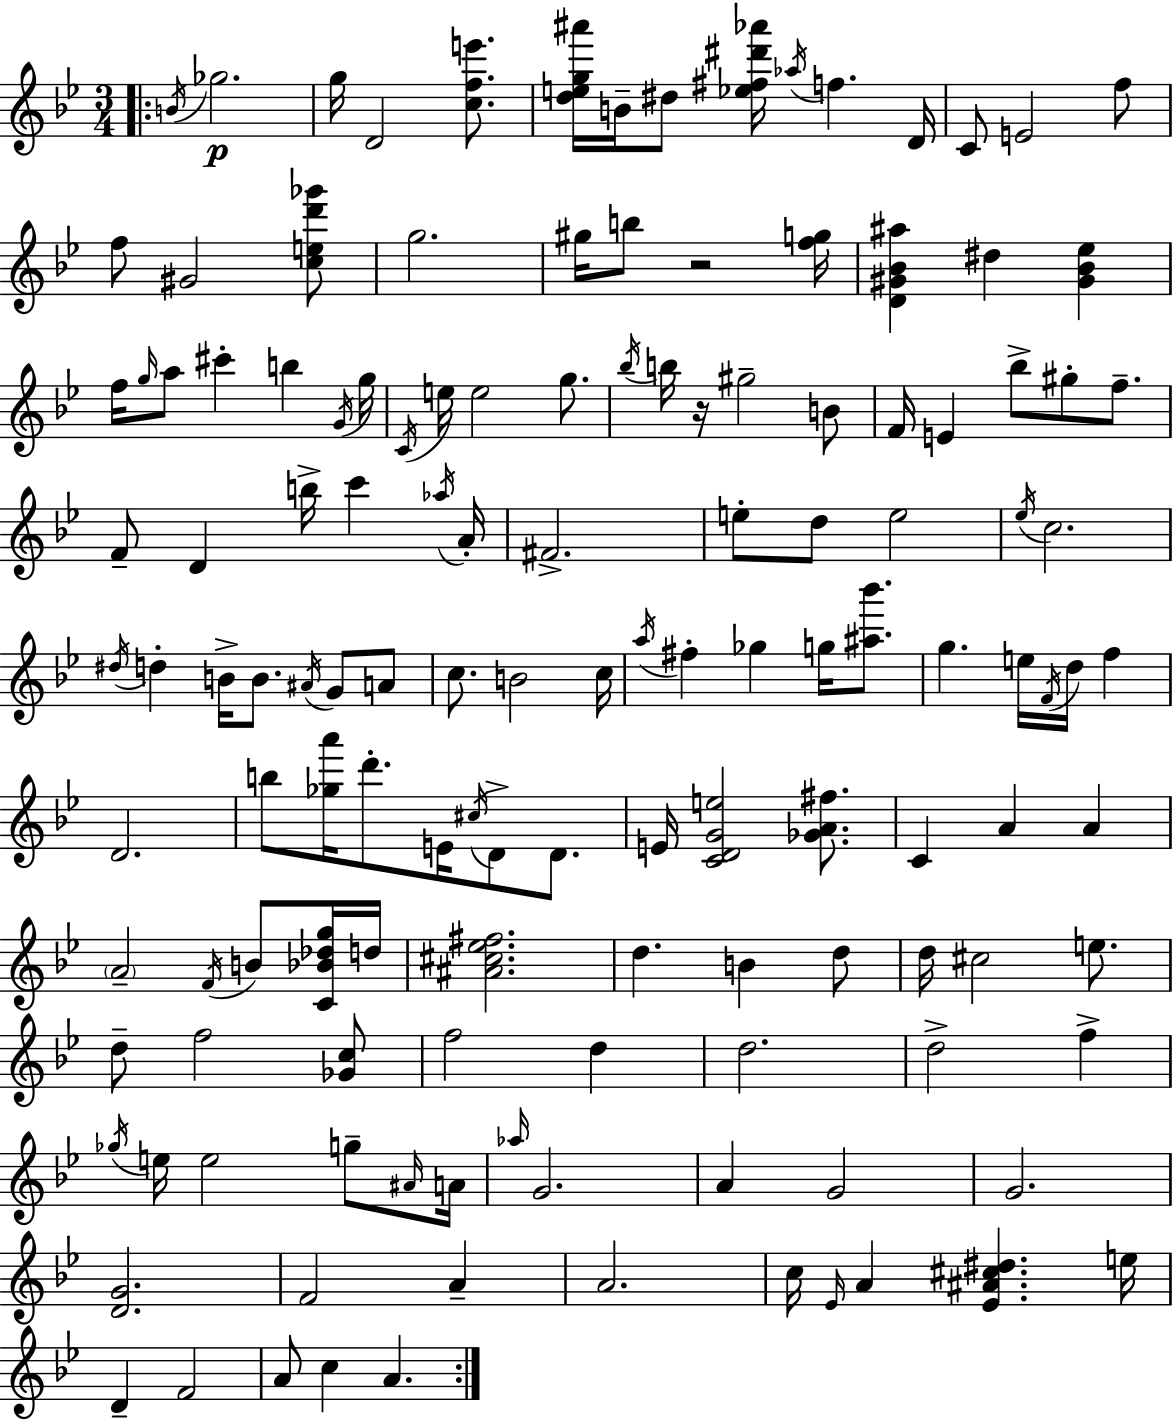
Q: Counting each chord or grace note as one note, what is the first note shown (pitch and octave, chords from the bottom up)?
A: B4